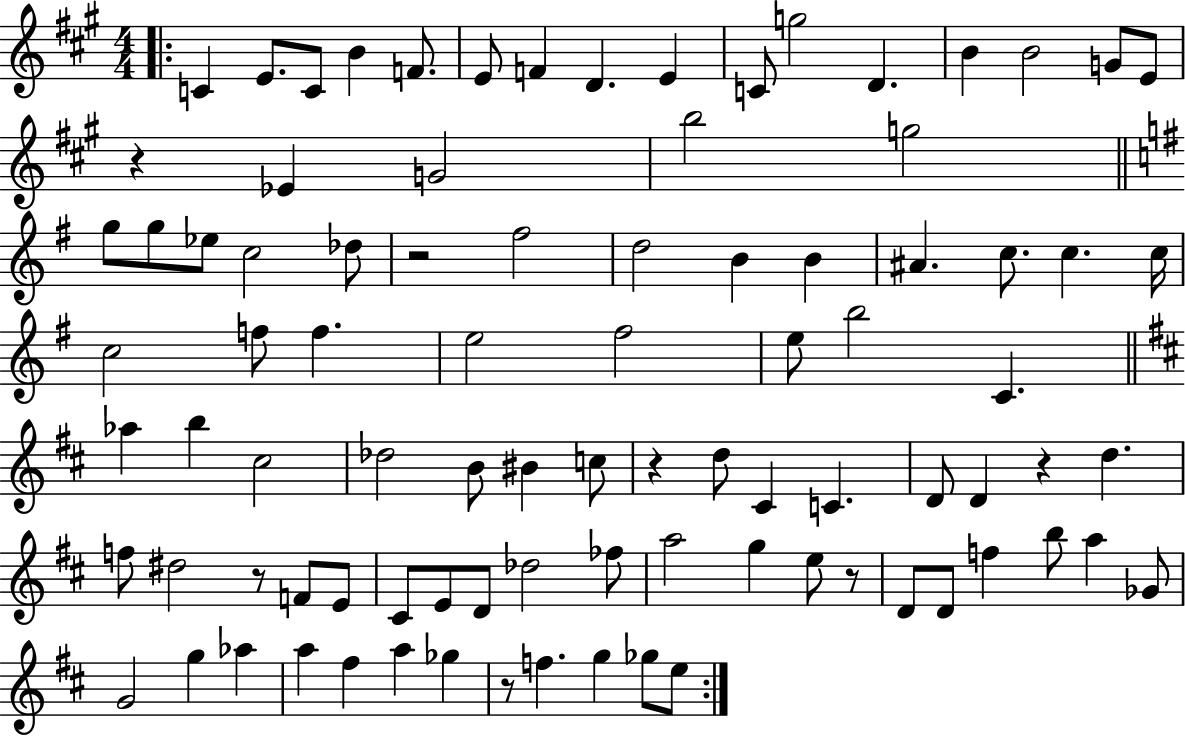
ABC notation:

X:1
T:
M:4/4
L:1/8
K:A
|: =C2 E3/2 =C B2 =F3/2 | E =F2 D3 E2 | =C =g4 D3 | B2 B4 =G E |
z2 _E2 =G4 | b4 =g4 ||
K:G
g g _e c4 _d | z4 f4 | d4 B2 B2 | ^A3 c3/2 c3 c/2 |
c4 =f =f3 | e4 f4 | e b4 C3 ||
K:D
_a2 b2 c4 | _d4 B ^B2 =c | z2 d C2 =C3 | D D2 z2 d3 |
=f ^d4 z =F E | C E D _d4 _f | a4 g2 e z | D D =f2 b a2 _G |
G4 g2 _a2 | a2 f2 a2 _g2 | z =f3 g2 _g e :|